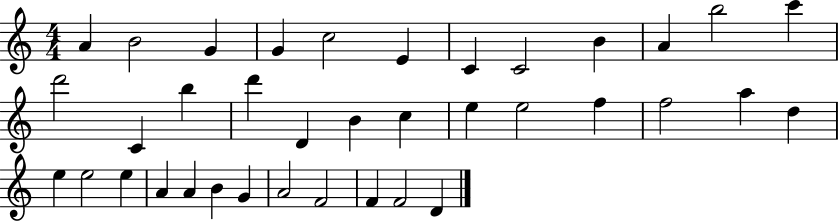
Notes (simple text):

A4/q B4/h G4/q G4/q C5/h E4/q C4/q C4/h B4/q A4/q B5/h C6/q D6/h C4/q B5/q D6/q D4/q B4/q C5/q E5/q E5/h F5/q F5/h A5/q D5/q E5/q E5/h E5/q A4/q A4/q B4/q G4/q A4/h F4/h F4/q F4/h D4/q